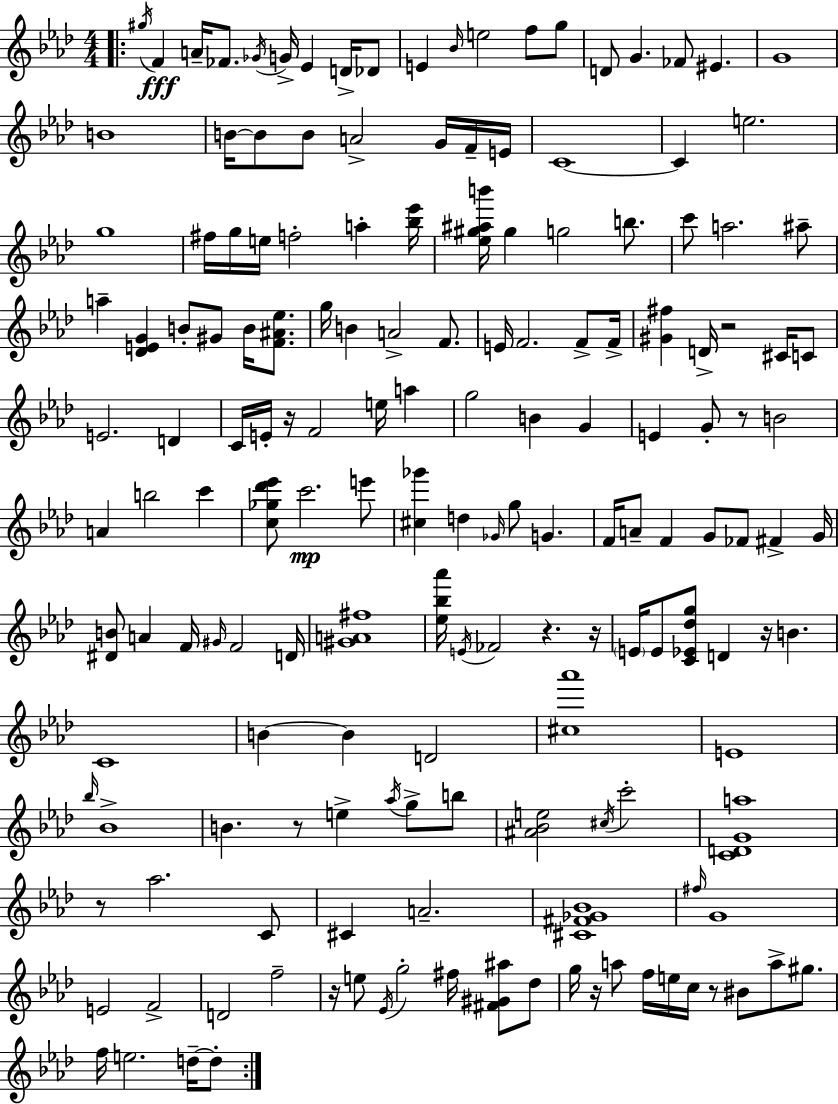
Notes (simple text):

{G#5/s} F4/q A4/s Fb4/e. {Gb4/s} G4/s Eb4/q D4/s Db4/e E4/q {Bb4/s} E5/h F5/e G5/e D4/e G4/q. Fb4/e E#4/q. G4/w B4/w B4/s B4/e B4/e A4/h G4/s F4/s E4/s C4/w C4/q E5/h. G5/w F#5/s G5/s E5/s F5/h A5/q [Bb5,Eb6]/s [Eb5,G#5,A#5,B6]/s G#5/q G5/h B5/e. C6/e A5/h. A#5/e A5/q [Db4,E4,G4]/q B4/e G#4/e B4/s [F4,A#4,Eb5]/e. G5/s B4/q A4/h F4/e. E4/s F4/h. F4/e F4/s [G#4,F#5]/q D4/s R/h C#4/s C4/e E4/h. D4/q C4/s E4/s R/s F4/h E5/s A5/q G5/h B4/q G4/q E4/q G4/e R/e B4/h A4/q B5/h C6/q [C5,Gb5,Db6,Eb6]/e C6/h. E6/e [C#5,Gb6]/q D5/q {Gb4/s} G5/e G4/q. F4/s A4/e F4/q G4/e Fb4/e F#4/q G4/s [D#4,B4]/e A4/q F4/s {G#4/s} F4/h D4/s [G#4,A4,F#5]/w [Eb5,Bb5,Ab6]/s {E4/s} Fb4/h R/q. R/s E4/s E4/e [C4,Eb4,Db5,G5]/e D4/q R/s B4/q. C4/w B4/q B4/q D4/h [C#5,Ab6]/w E4/w {Bb5/s} Bb4/w B4/q. R/e E5/q {Ab5/s} G5/e B5/e [A#4,Bb4,E5]/h {C#5/s} C6/h [C4,D4,G4,A5]/w R/e Ab5/h. C4/e C#4/q A4/h. [C#4,F#4,Gb4,Bb4]/w {F#5/s} G4/w E4/h F4/h D4/h F5/h R/s E5/e {Eb4/s} G5/h F#5/s [F#4,G#4,A#5]/e Db5/e G5/s R/s A5/e F5/s E5/s C5/s R/e B#4/e A5/e G#5/e. F5/s E5/h. D5/s D5/e